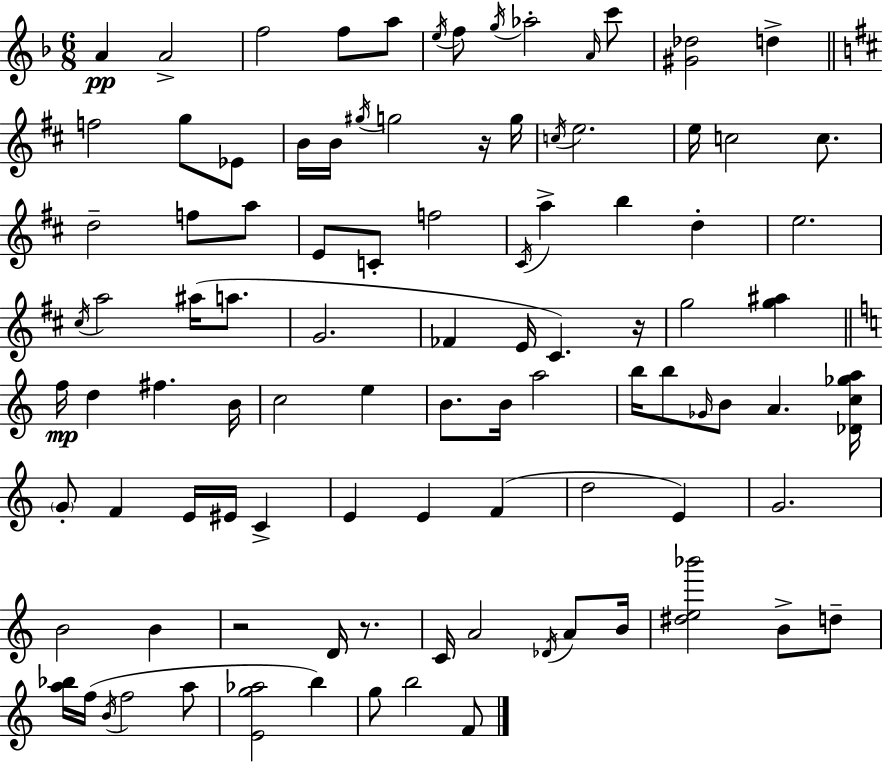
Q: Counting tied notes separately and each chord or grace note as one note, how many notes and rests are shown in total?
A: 98